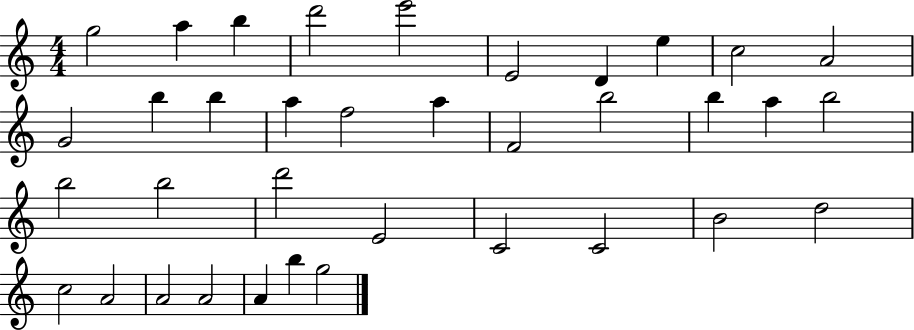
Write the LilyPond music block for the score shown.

{
  \clef treble
  \numericTimeSignature
  \time 4/4
  \key c \major
  g''2 a''4 b''4 | d'''2 e'''2 | e'2 d'4 e''4 | c''2 a'2 | \break g'2 b''4 b''4 | a''4 f''2 a''4 | f'2 b''2 | b''4 a''4 b''2 | \break b''2 b''2 | d'''2 e'2 | c'2 c'2 | b'2 d''2 | \break c''2 a'2 | a'2 a'2 | a'4 b''4 g''2 | \bar "|."
}